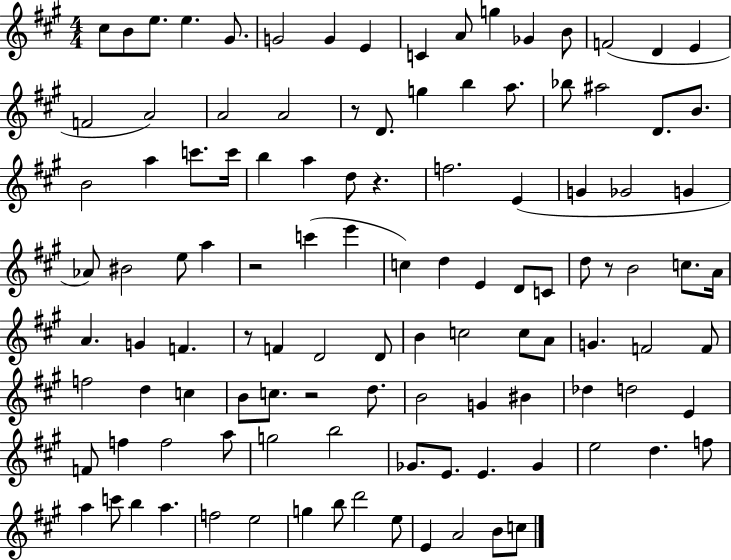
C#5/e B4/e E5/e. E5/q. G#4/e. G4/h G4/q E4/q C4/q A4/e G5/q Gb4/q B4/e F4/h D4/q E4/q F4/h A4/h A4/h A4/h R/e D4/e. G5/q B5/q A5/e. Bb5/e A#5/h D4/e. B4/e. B4/h A5/q C6/e. C6/s B5/q A5/q D5/e R/q. F5/h. E4/q G4/q Gb4/h G4/q Ab4/e B#4/h E5/e A5/q R/h C6/q E6/q C5/q D5/q E4/q D4/e C4/e D5/e R/e B4/h C5/e. A4/s A4/q. G4/q F4/q. R/e F4/q D4/h D4/e B4/q C5/h C5/e A4/e G4/q. F4/h F4/e F5/h D5/q C5/q B4/e C5/e. R/h D5/e. B4/h G4/q B#4/q Db5/q D5/h E4/q F4/e F5/q F5/h A5/e G5/h B5/h Gb4/e. E4/e. E4/q. Gb4/q E5/h D5/q. F5/e A5/q C6/e B5/q A5/q. F5/h E5/h G5/q B5/e D6/h E5/e E4/q A4/h B4/e C5/e